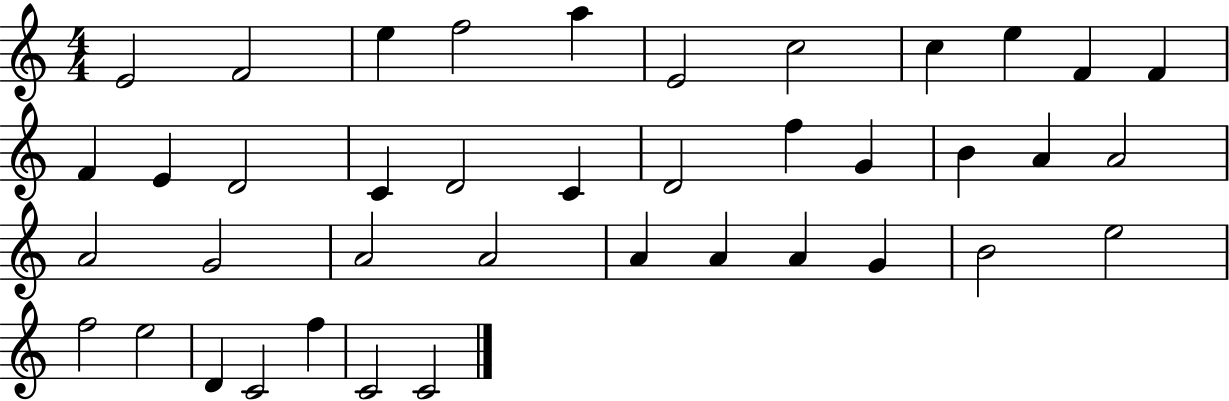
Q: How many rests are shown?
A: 0